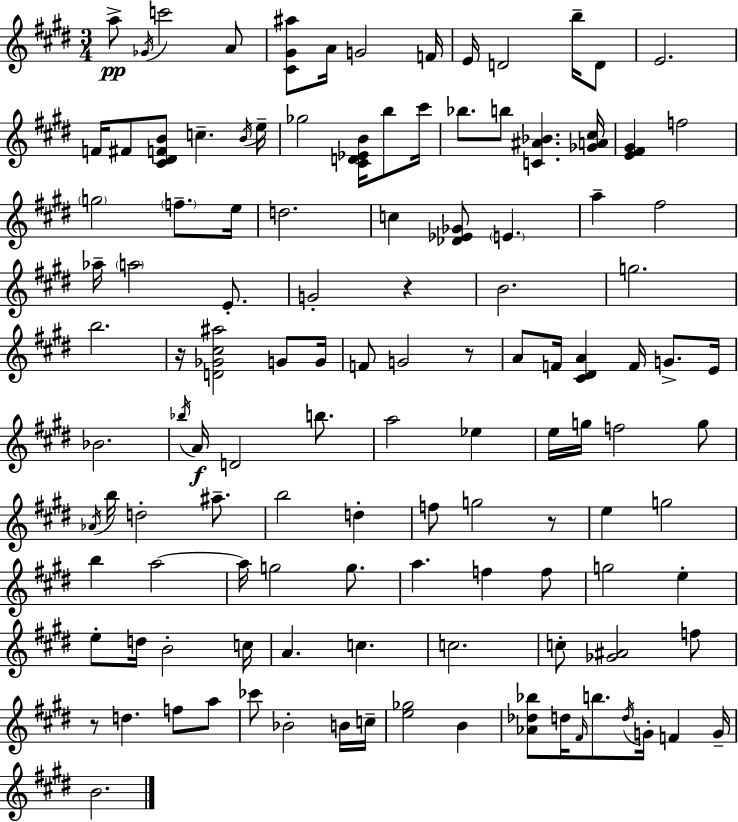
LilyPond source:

{
  \clef treble
  \numericTimeSignature
  \time 3/4
  \key e \major
  a''8->\pp \acciaccatura { ges'16 } c'''2 a'8 | <cis' gis' ais''>8 a'16 g'2 f'16 | e'16 d'2 b''16-- d'8 | e'2. | \break f'16 fis'8 <cis' dis' f' b'>8 c''4.-- \acciaccatura { b'16 } e''16-- | ges''2 <cis' d' ees' b'>16 b''8 cis'''16 | bes''8. b''8 <c' ais' bes'>4. <ges' a' cis''>16 | <e' fis' gis'>4 f''2 | \break \parenthesize g''2 \parenthesize f''8.-- e''16 | d''2. | c''4 <des' ees' ges'>8 \parenthesize e'4. | a''4-- fis''2 | \break aes''16-- \parenthesize a''2 e'8.-. | g'2-. r4 | b'2. | g''2. | \break b''2. | r16 <d' ges' cis'' ais''>2 g'8 g'16 | f'8 g'2 r8 | a'8 f'16 <cis' dis' a'>4 f'16 g'8.-> e'16 | \break bes'2. | \acciaccatura { bes''16 }\f a'16 d'2 b''8. | a''2 ees''4 | e''16 g''16 f''2 g''8 | \break \acciaccatura { aes'16 } b''16 d''2-. ais''8.-- | b''2 d''4-. | f''8 g''2 r8 | e''4 g''2 | \break b''4 a''2~ | a''16 g''2 g''8. | a''4. f''4 f''8 | g''2 e''4-. | \break e''8-. d''16 b'2-. c''16 | a'4. c''4. | c''2. | c''8-. <ges' ais'>2 f''8 | \break r8 d''4. f''8 a''8 | ces'''8 bes'2-. b'16 c''16-- | <e'' ges''>2 b'4 | <aes' des'' bes''>8 d''16 \grace { fis'16 } b''8. \acciaccatura { d''16 } g'16-. f'4 g'16-- | \break b'2. | \bar "|."
}